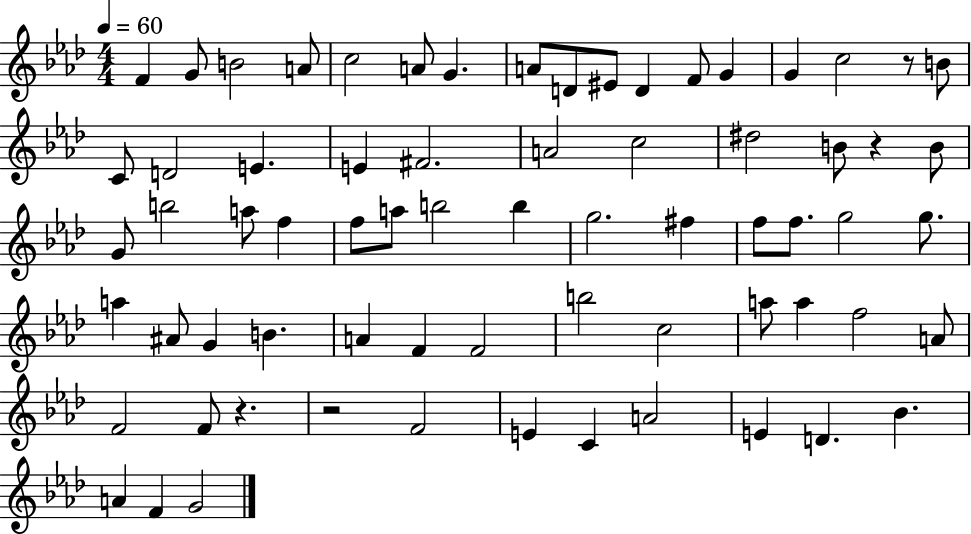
F4/q G4/e B4/h A4/e C5/h A4/e G4/q. A4/e D4/e E#4/e D4/q F4/e G4/q G4/q C5/h R/e B4/e C4/e D4/h E4/q. E4/q F#4/h. A4/h C5/h D#5/h B4/e R/q B4/e G4/e B5/h A5/e F5/q F5/e A5/e B5/h B5/q G5/h. F#5/q F5/e F5/e. G5/h G5/e. A5/q A#4/e G4/q B4/q. A4/q F4/q F4/h B5/h C5/h A5/e A5/q F5/h A4/e F4/h F4/e R/q. R/h F4/h E4/q C4/q A4/h E4/q D4/q. Bb4/q. A4/q F4/q G4/h